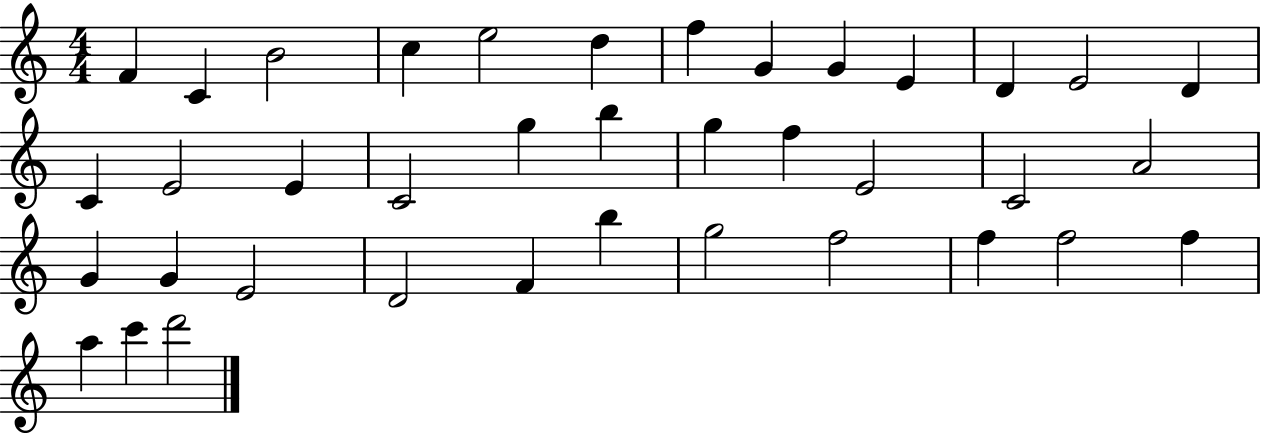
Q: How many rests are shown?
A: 0